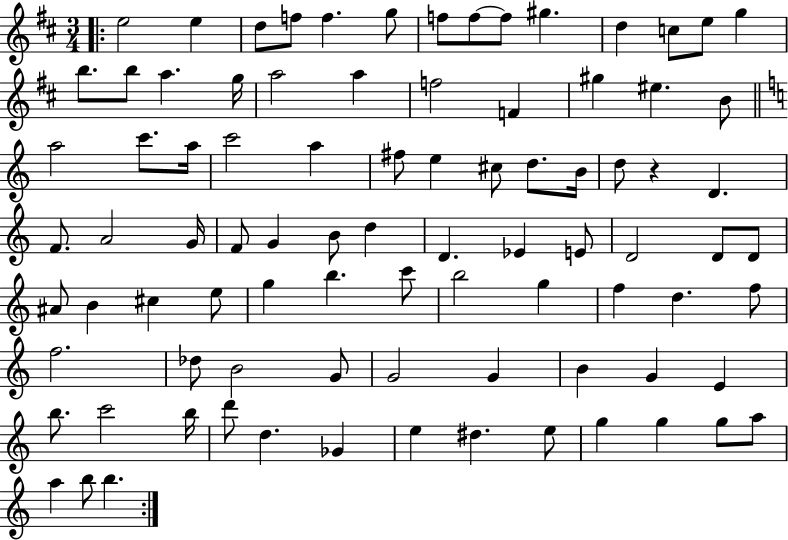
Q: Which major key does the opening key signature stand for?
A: D major